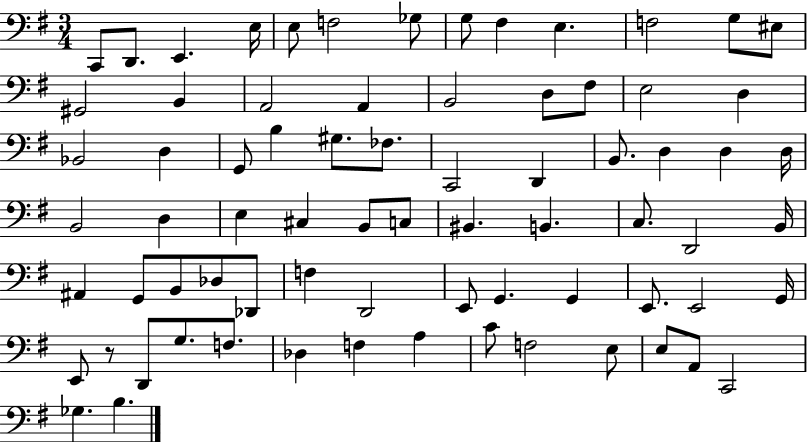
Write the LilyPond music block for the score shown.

{
  \clef bass
  \numericTimeSignature
  \time 3/4
  \key g \major
  c,8 d,8. e,4. e16 | e8 f2 ges8 | g8 fis4 e4. | f2 g8 eis8 | \break gis,2 b,4 | a,2 a,4 | b,2 d8 fis8 | e2 d4 | \break bes,2 d4 | g,8 b4 gis8. fes8. | c,2 d,4 | b,8. d4 d4 d16 | \break b,2 d4 | e4 cis4 b,8 c8 | bis,4. b,4. | c8. d,2 b,16 | \break ais,4 g,8 b,8 des8 des,8 | f4 d,2 | e,8 g,4. g,4 | e,8. e,2 g,16 | \break e,8 r8 d,8 g8. f8. | des4 f4 a4 | c'8 f2 e8 | e8 a,8 c,2 | \break ges4. b4. | \bar "|."
}